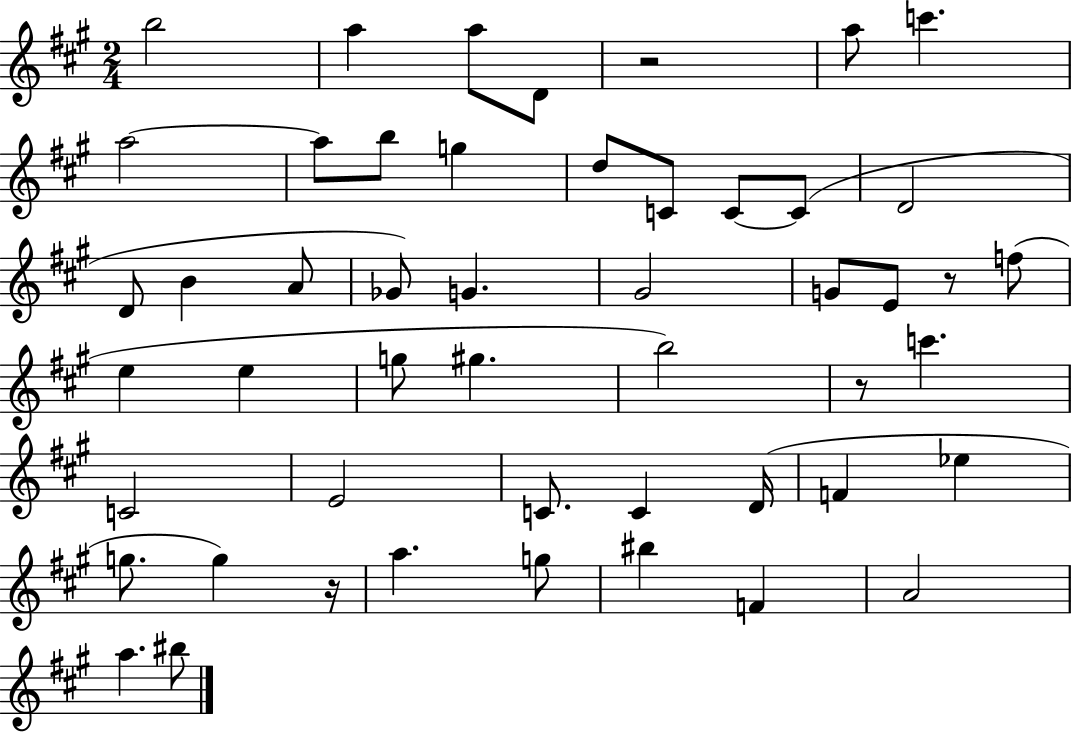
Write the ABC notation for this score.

X:1
T:
M:2/4
L:1/8
K:A
b4 | a2 a D | z4 | a =c'3 |
a4- | a b =g2 | d =C =C- (=C | D4 |
D B2 A | _G) =G3 | G4 | =G E z (=f |
e2 e2 | =g ^g3 | b4) | z =c'3 |
=C4 | E4 | =C3/2 =C2 (D/2 | =F2 _e2 |
=g3/2 =g2) z/2 | a3 =g | ^b2 =F2 | A4 |
a3 ^b |]